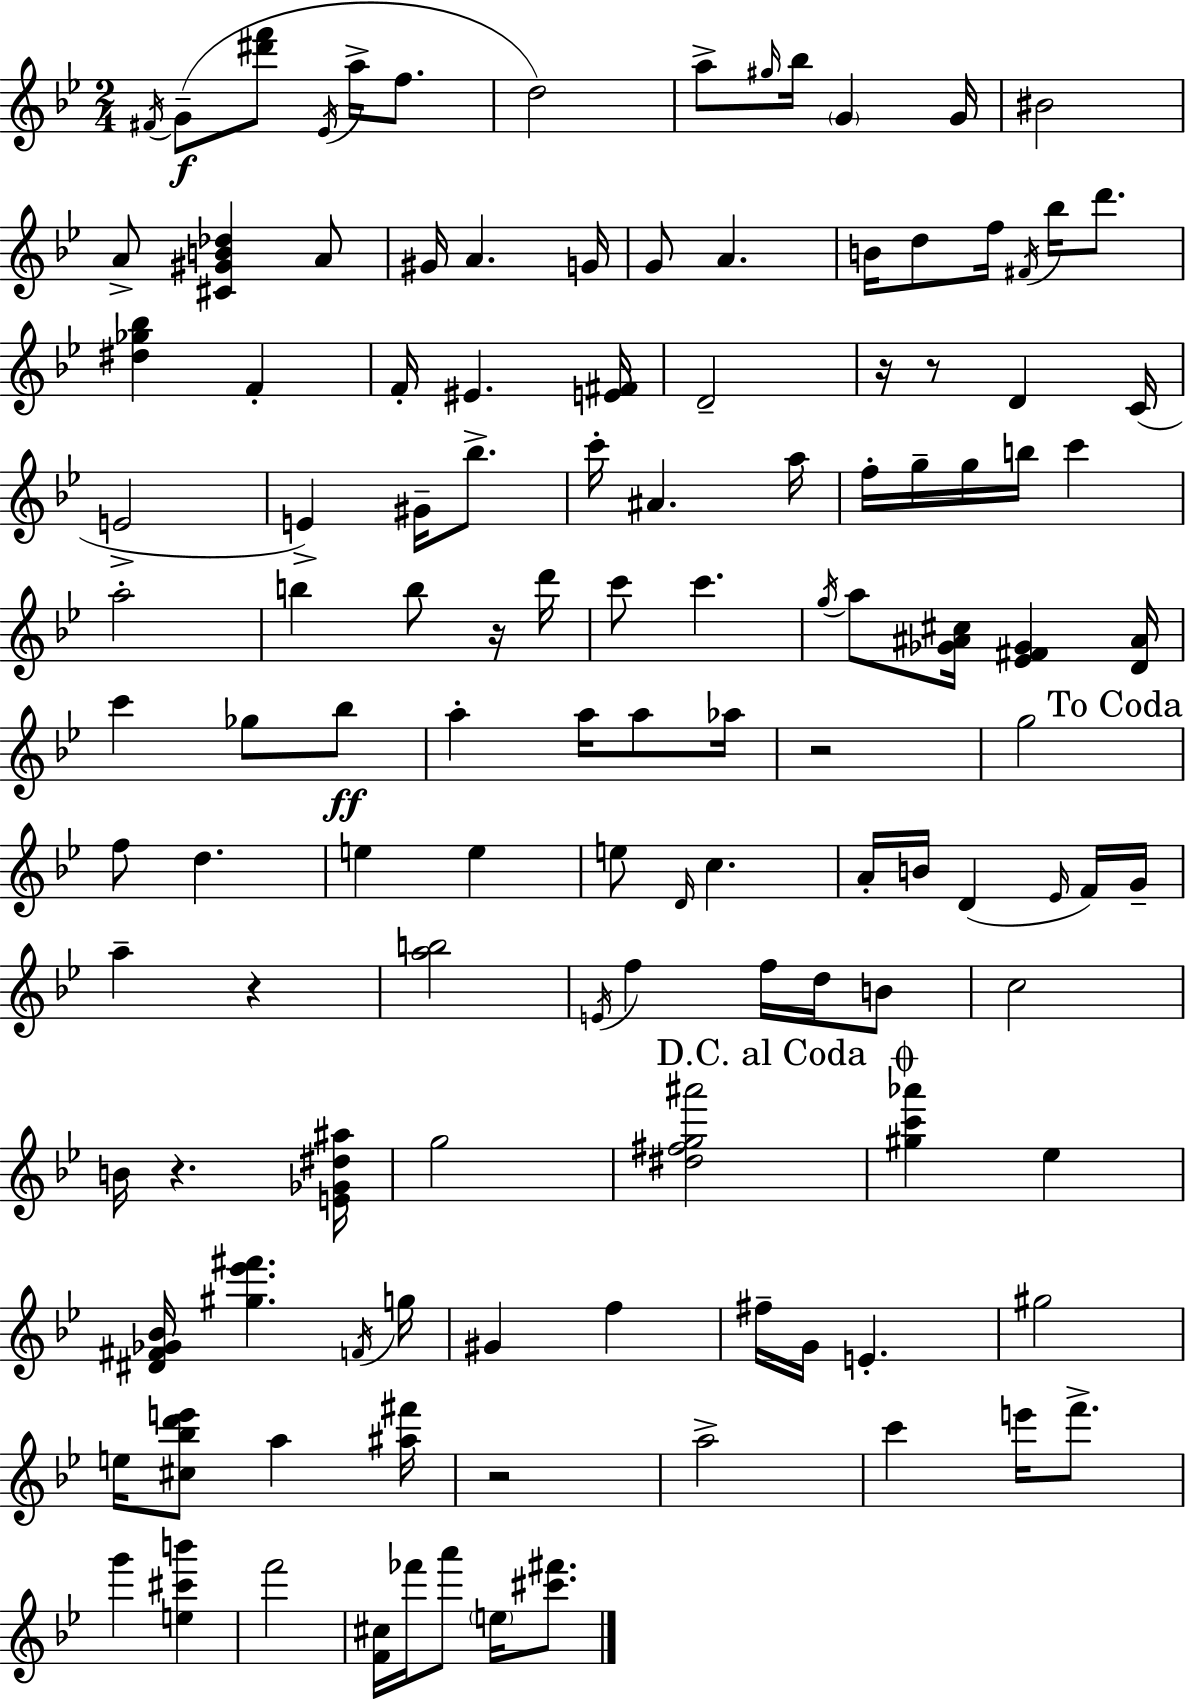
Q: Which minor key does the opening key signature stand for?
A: G minor